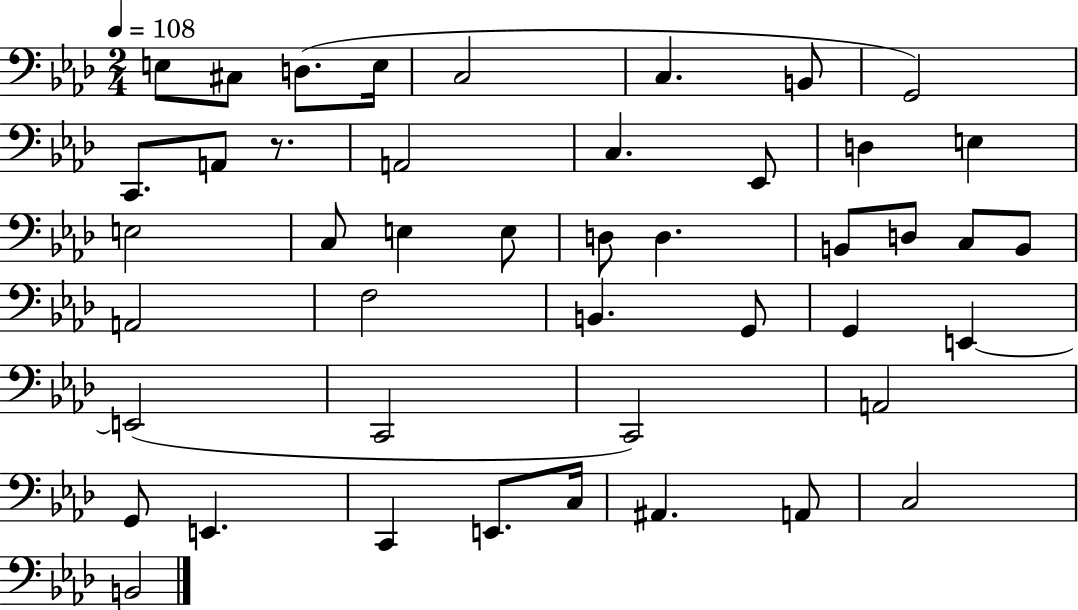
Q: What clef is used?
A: bass